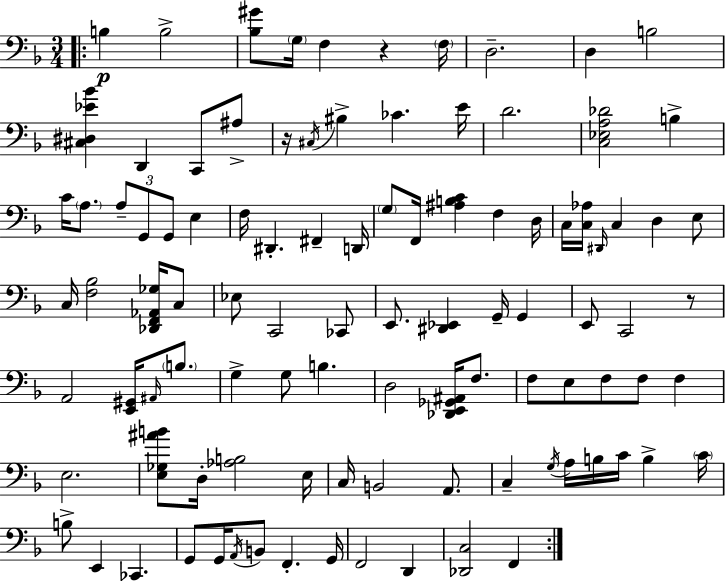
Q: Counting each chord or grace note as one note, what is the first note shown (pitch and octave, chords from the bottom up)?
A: B3